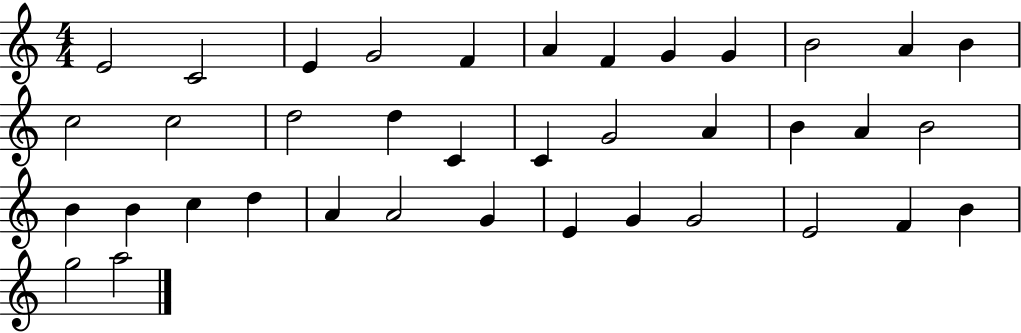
{
  \clef treble
  \numericTimeSignature
  \time 4/4
  \key c \major
  e'2 c'2 | e'4 g'2 f'4 | a'4 f'4 g'4 g'4 | b'2 a'4 b'4 | \break c''2 c''2 | d''2 d''4 c'4 | c'4 g'2 a'4 | b'4 a'4 b'2 | \break b'4 b'4 c''4 d''4 | a'4 a'2 g'4 | e'4 g'4 g'2 | e'2 f'4 b'4 | \break g''2 a''2 | \bar "|."
}